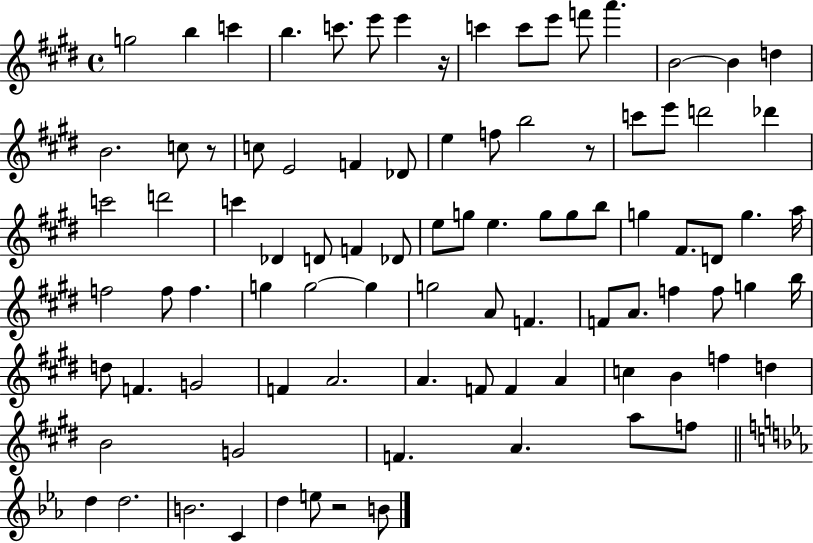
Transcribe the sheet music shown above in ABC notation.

X:1
T:
M:C
L:1/8
K:E
=g4 b2 =c'2 | b3 =c'3/2 e' e'2 z/2 | =c'2 =c' e' =f' a'3 | B4- B2 =d2 |
B6 =c z | =c E4 =F2 _D | e2 =f b4 z | =c' e' =d'4 _d'2 |
=c'4 =d'4 | =c'2 _D2 =D =F2 _D | e =g e3 =g =g b | =g2 F3/2 =D =g3 a/2 |
=f4 =f =f3 | =g2 =g4- =g2 | =g4 A =F3 | =F A3/2 =f2 =f =g2 b/2 |
=d =F3 =G4 | =F2 A6 | A3 =F =F2 A2 | =c2 B2 =f2 =d2 |
B4 =G4 | =F3 A3 a =f ||
K:Eb
d2 d6 | =B6 C2 | d2 =e z4 =B |]